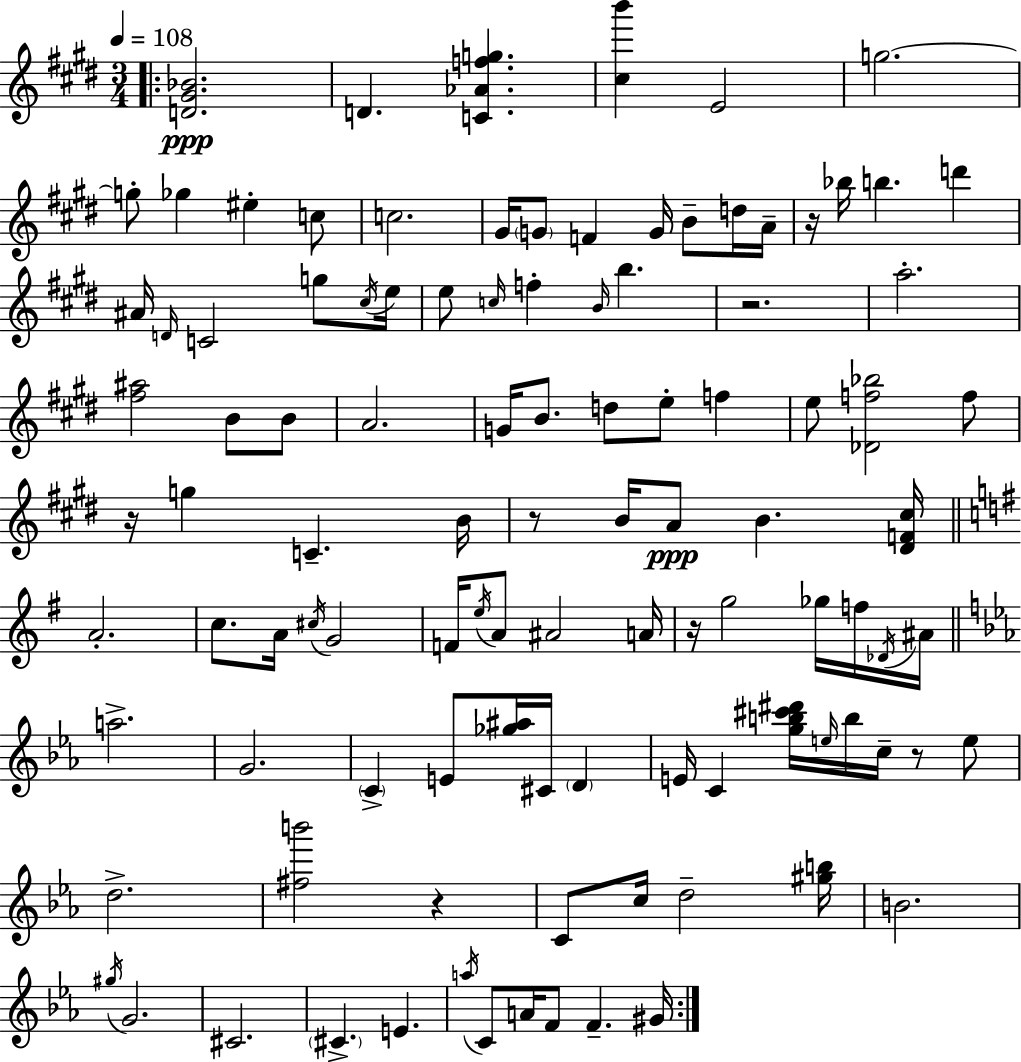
X:1
T:
M:3/4
L:1/8
Q:1/4=108
K:E
|: !ppp![=DG_B]6 | =D3 [=C_A=f=g]3 | [cb']2 E4 | =g6- |
.=g _g2 .^e2 =c | =c6 | G/2 =G =F2 =G/2 !tenuto!B =d/2 !tenuto!A/2 | z/2 _b/2 =b3 =d'2 |
^A/2 {=D/2} =C4 =g {/^c/2} e/2 | e {=c/2} .=f2 {B/2} b3 | z6 | .a6 |
[f^a]4 B B | A6 | =G/2 B3/2 =d .e =f2 | e [_D=f_b]4 =f |
z/2 =g2 !tenuto!=C3 B/2 | z B/2 !ppp!A B3 [D=Fc]/2 ||
K:G
.A6 | c3/2 A/2 {/^c/2} G4 | =F/2 {/e/2} A ^A4 =A/2 | z/2 g4 _g/2 =f/2 {/_D/2} ^A/2 ||
K:Eb
!accent!=a6 | G6 | !accent!C2 =E [_g^a]/2 ^C/2 D2 | =E/2 C2 [g=b^c'^d']/2 {=e/2} =b/2 !tenuto!=c/2 z =e |
!accent!d6 | [^f=b']4 z2 | C c/2 !tenuto!d4 [^g=b]/2 | =B6 |
{/^g/2} =G6 | ^C6 | !accent!^C3 =E3 | {/=a/2} C =A/2 F !tenuto!F3 ^G/2 :|